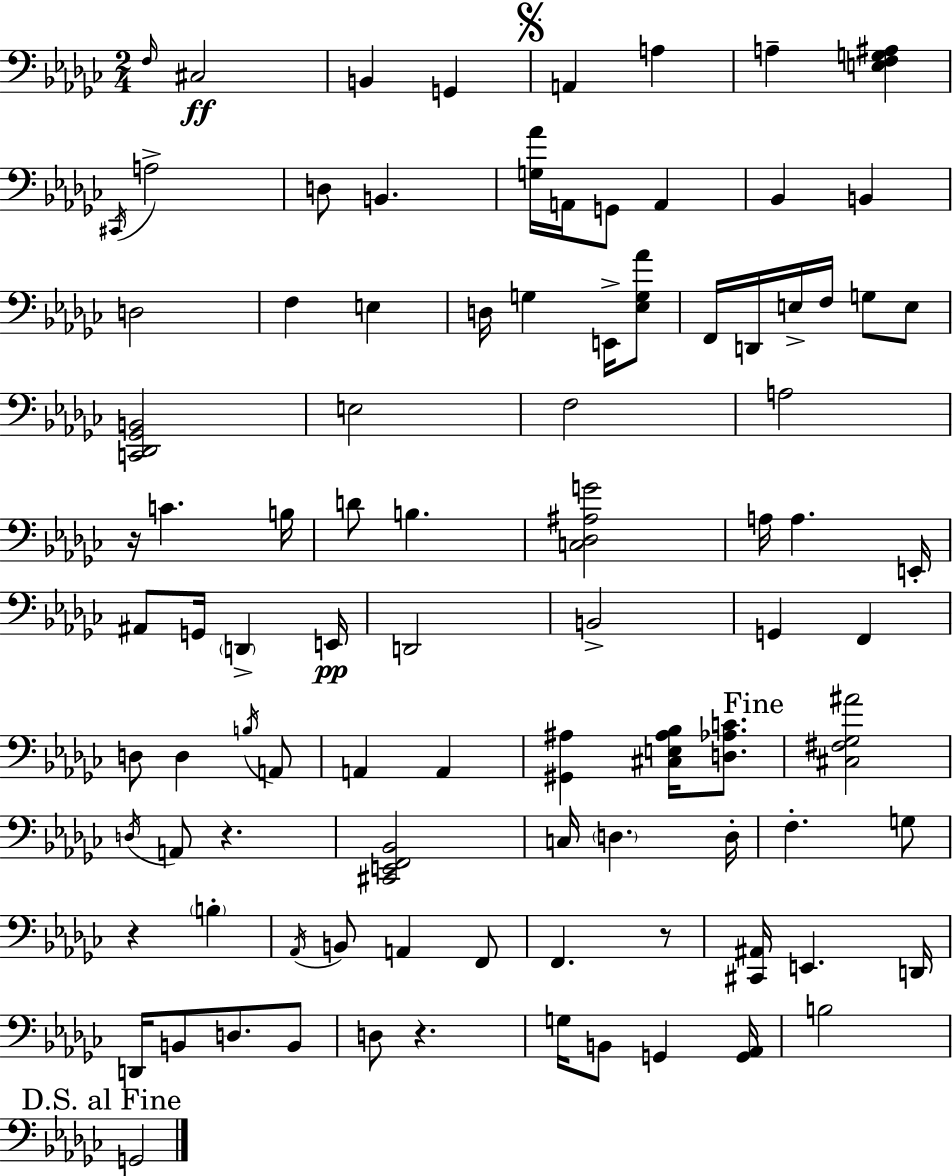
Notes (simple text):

{F3/s} C#3/h B2/q G2/q A2/q A3/q A3/q [E3,F3,G3,A#3]/q {C#2/s} A3/h D3/e B2/q. [G3,Ab4]/s A2/s G2/e A2/q Bb2/q B2/q D3/h F3/q E3/q D3/s G3/q E2/s [Eb3,G3,Ab4]/e F2/s D2/s E3/s F3/s G3/e E3/e [C2,Db2,Gb2,B2]/h E3/h F3/h A3/h R/s C4/q. B3/s D4/e B3/q. [C3,Db3,A#3,G4]/h A3/s A3/q. E2/s A#2/e G2/s D2/q E2/s D2/h B2/h G2/q F2/q D3/e D3/q {B3/s} A2/e A2/q A2/q [G#2,A#3]/q [C#3,E3,A#3,Bb3]/s [D3,Ab3,C4]/e. [C#3,F#3,Gb3,A#4]/h {D3/s} A2/e R/q. [C#2,E2,F2,Bb2]/h C3/s D3/q. D3/s F3/q. G3/e R/q B3/q {Ab2/s} B2/e A2/q F2/e F2/q. R/e [C#2,A#2]/s E2/q. D2/s D2/s B2/e D3/e. B2/e D3/e R/q. G3/s B2/e G2/q [G2,Ab2]/s B3/h G2/h